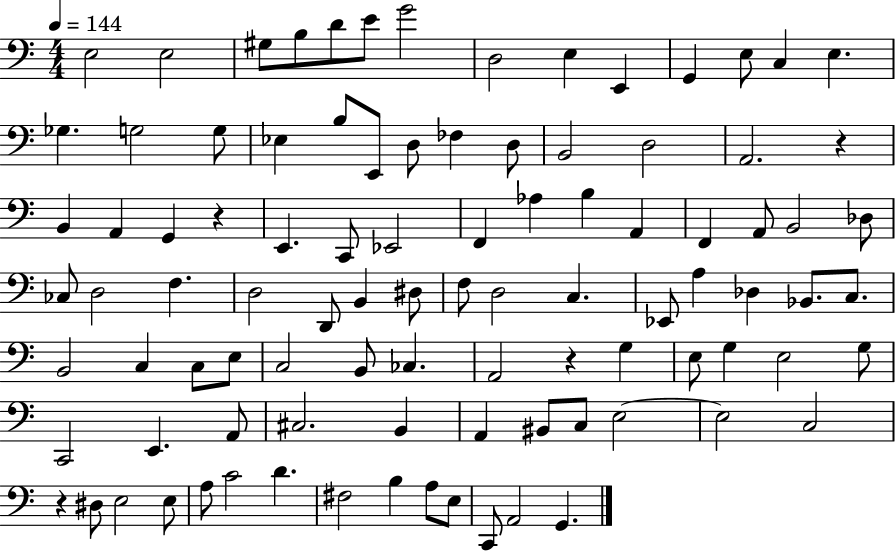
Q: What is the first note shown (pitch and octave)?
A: E3